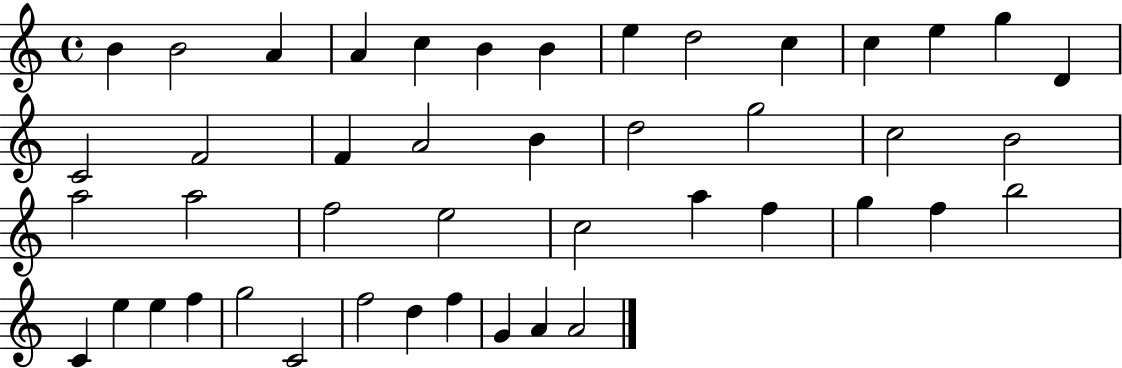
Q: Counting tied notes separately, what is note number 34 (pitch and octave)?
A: C4